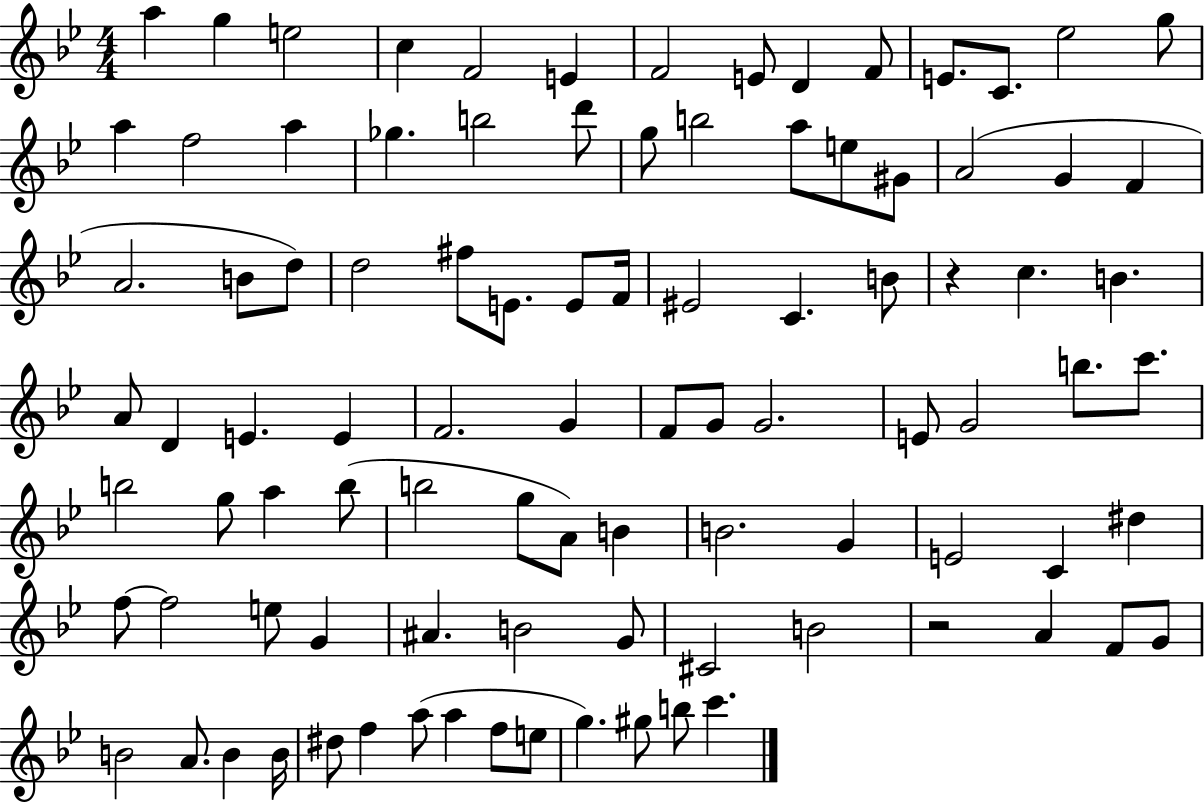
{
  \clef treble
  \numericTimeSignature
  \time 4/4
  \key bes \major
  a''4 g''4 e''2 | c''4 f'2 e'4 | f'2 e'8 d'4 f'8 | e'8. c'8. ees''2 g''8 | \break a''4 f''2 a''4 | ges''4. b''2 d'''8 | g''8 b''2 a''8 e''8 gis'8 | a'2( g'4 f'4 | \break a'2. b'8 d''8) | d''2 fis''8 e'8. e'8 f'16 | eis'2 c'4. b'8 | r4 c''4. b'4. | \break a'8 d'4 e'4. e'4 | f'2. g'4 | f'8 g'8 g'2. | e'8 g'2 b''8. c'''8. | \break b''2 g''8 a''4 b''8( | b''2 g''8 a'8) b'4 | b'2. g'4 | e'2 c'4 dis''4 | \break f''8~ f''2 e''8 g'4 | ais'4. b'2 g'8 | cis'2 b'2 | r2 a'4 f'8 g'8 | \break b'2 a'8. b'4 b'16 | dis''8 f''4 a''8( a''4 f''8 e''8 | g''4.) gis''8 b''8 c'''4. | \bar "|."
}